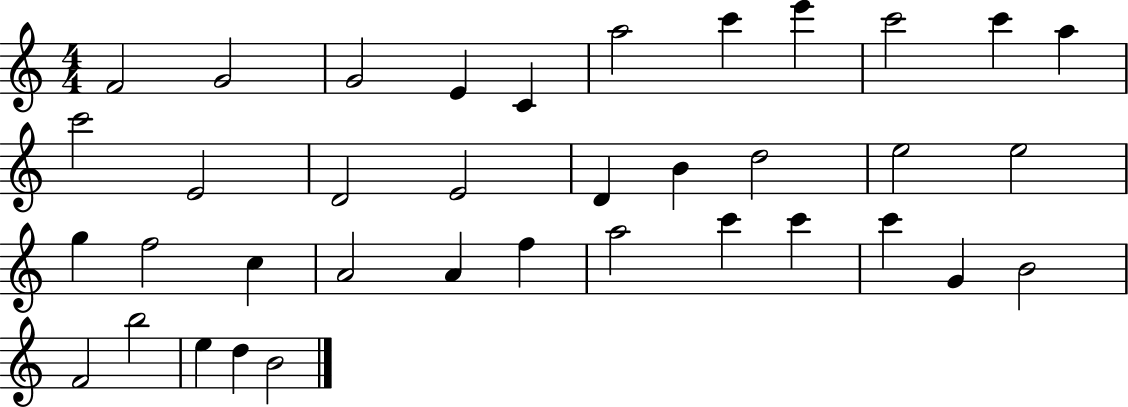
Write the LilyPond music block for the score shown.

{
  \clef treble
  \numericTimeSignature
  \time 4/4
  \key c \major
  f'2 g'2 | g'2 e'4 c'4 | a''2 c'''4 e'''4 | c'''2 c'''4 a''4 | \break c'''2 e'2 | d'2 e'2 | d'4 b'4 d''2 | e''2 e''2 | \break g''4 f''2 c''4 | a'2 a'4 f''4 | a''2 c'''4 c'''4 | c'''4 g'4 b'2 | \break f'2 b''2 | e''4 d''4 b'2 | \bar "|."
}